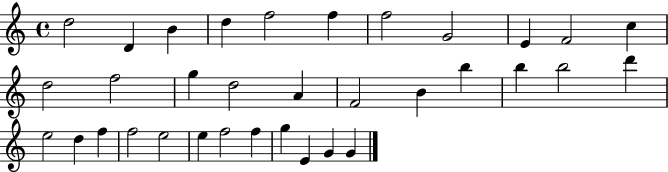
X:1
T:
M:C
L:1/8
K:C
d4 D2 B2 | d2 f4 f2 | f4 G4 | E2 F4 c2 |
d4 f4 | g2 d4 A2 | F4 B2 b2 | b2 b4 d'2 |
e4 d2 f2 | f4 e4 | e2 f4 f2 | g2 E2 G2 G2 |]